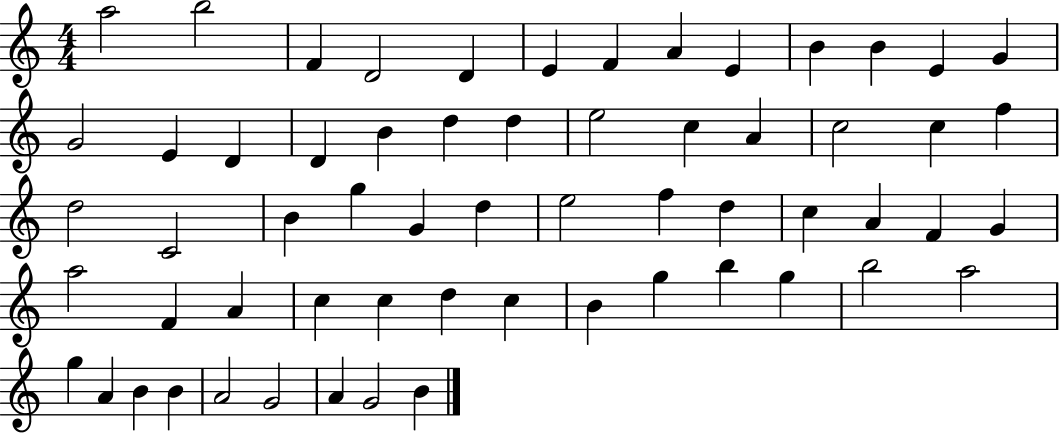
{
  \clef treble
  \numericTimeSignature
  \time 4/4
  \key c \major
  a''2 b''2 | f'4 d'2 d'4 | e'4 f'4 a'4 e'4 | b'4 b'4 e'4 g'4 | \break g'2 e'4 d'4 | d'4 b'4 d''4 d''4 | e''2 c''4 a'4 | c''2 c''4 f''4 | \break d''2 c'2 | b'4 g''4 g'4 d''4 | e''2 f''4 d''4 | c''4 a'4 f'4 g'4 | \break a''2 f'4 a'4 | c''4 c''4 d''4 c''4 | b'4 g''4 b''4 g''4 | b''2 a''2 | \break g''4 a'4 b'4 b'4 | a'2 g'2 | a'4 g'2 b'4 | \bar "|."
}